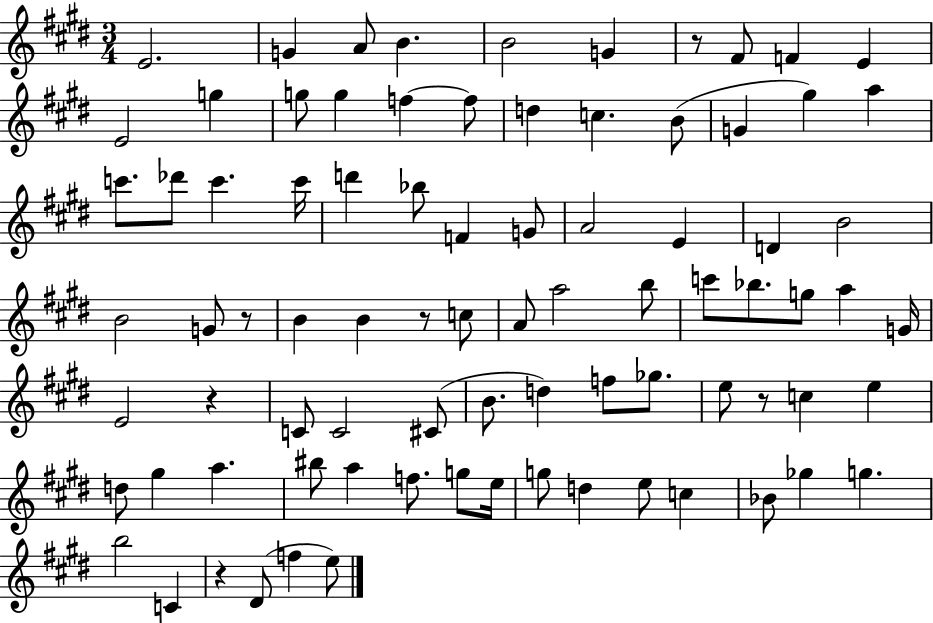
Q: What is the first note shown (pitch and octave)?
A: E4